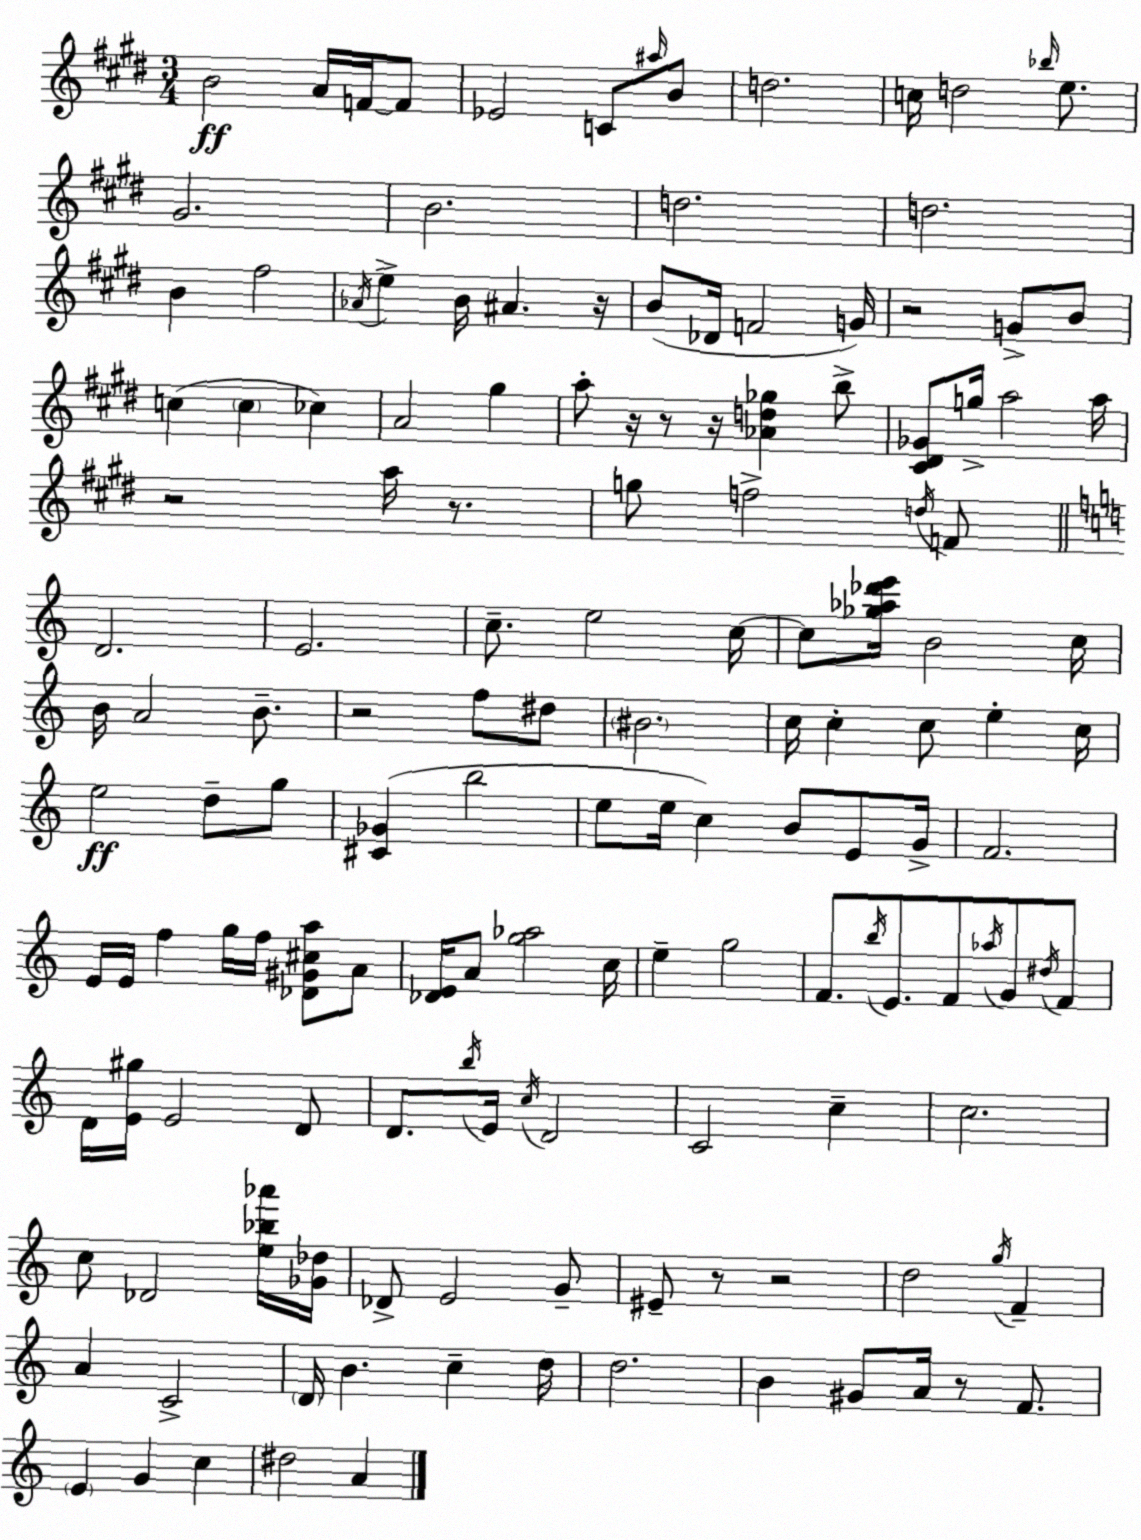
X:1
T:
M:3/4
L:1/8
K:E
!ff!B4 A/2 =F/2- =F | _E4 =C {^a/2} B | =d6 | =c/2 =d4 {_b/2} e3/2 |
G6 | B6 | =d6 | =d6 |
B2 f4 | {/_A/2} !accent!e2 B/2 ^A3 z/2 | (B _D/2 =F4 =G/2) | z4 !accent!=G B |
(=c2 =c2 _c2) | A4 g2 | .a z/2 z z/2 [_A=d_g]2 !accent!b | [CD_G] !accent!=g/2 a4 a/2 |
z4 a/2 z3/2 | =g !accent!=f4 {/=d/2} =F ||
K:Am
D6 | E6 | !tenuto!c3/2 e4 c/2- | c [_g_a_d'e']/2 B4 c/2 |
B/2 A4 !tenuto!B3/2 | z4 f ^d | ^B6 | c/2 .c2 c .e2 c/2 |
!ff!e4 !tenuto!d g | ([^C_G]2 b4 | e e/2 c2) B E !accent!G/2 | F6 |
E/2 E/2 f2 g/2 f/2 [_D^G^ca] A | [_DE]/2 A [g_a]4 c/2 | !tenuto!e2 g4 | F3/2 {/b/2} E3/2 F {/_a/2} G {/^d/2} F |
D/2 [E^g]/2 E4 D | D3/2 {/b/2} E/2 {/c/2} D4 | C4 !tenuto!c2 | c6 |
c _D4 [e_b_a']/2 [_G_d]/2 | !accent!_D E4 !tenuto!G | !tenuto!^E z z4 | d4 {/g/2} !tenuto!F2 |
A2 !accent!C4 | D/2 B3 !tenuto!c2 d/2 | d6 | B2 ^G A/2 z F3/2 |
E2 G2 c2 | ^d4 A2 |]